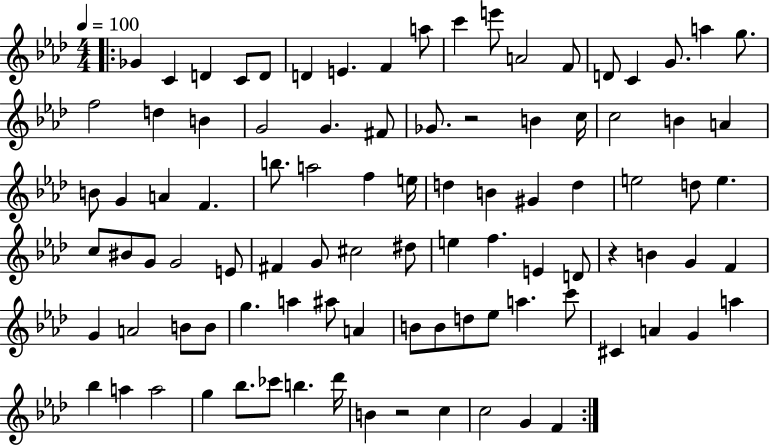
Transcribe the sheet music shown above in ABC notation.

X:1
T:
M:4/4
L:1/8
Q:1/4=100
K:Ab
|: _G2 C2 =D2 C =D | =D2 =E3 F2 =a | c'2 =e' =A4 F | =D C2 G3/2 =a2 g3/2 |
f4 =d2 =B2 | G4 G3 ^F | _G3/2 z4 =B2 c/2 | c4 =B2 =A2 |
=B G2 =A2 F3 | =b3/2 =a4 f2 =e/2 | =d2 =B2 ^G2 =d2 | =e4 =d =e3 |
c ^B G G4 =E | ^F2 G ^c4 ^d | =e2 f3 =E2 =D | z2 =B2 G2 F2 |
G2 =A4 =B =B | g3 =a2 ^a =A2 | =B =B =d e =a3 c' | ^C2 =A2 G2 =a2 |
b2 =a2 =a4 | g2 b3/2 _c' =b3 d'/2 | =B2 z4 c2 | c4 G2 F2 :|